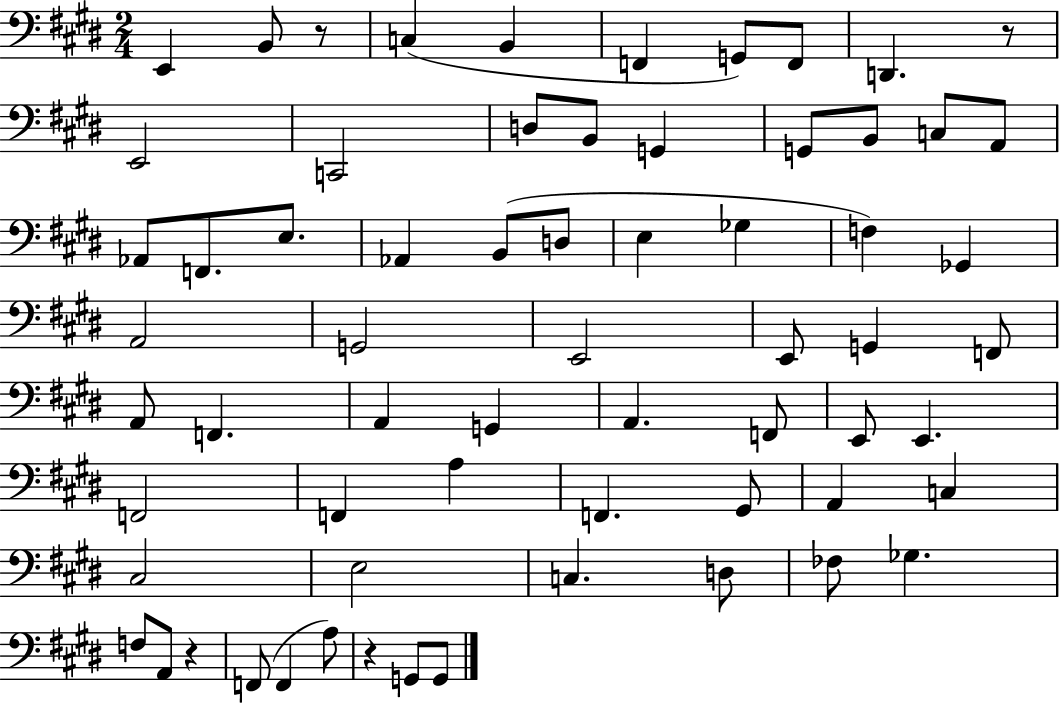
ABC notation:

X:1
T:
M:2/4
L:1/8
K:E clef=bass
E,,2 B,, z | (=C,2 B,,2 | =F,,2 =G,,) =F,, | =D,,3 z |
E,,4 | =C,,4 | =D, B,, =G,,2 | =G,, B,, =C, A,, |
_A,, =F,,3/2 E,3/2 | _A,,2 (B,, =D, | E,2 _G,2 | =F,2) _G,,2 |
A,,4 | =G,,4 | E,,4 | E,, =G,,2 =F,, |
A,, =F,,3 | A,,2 =G,,2 | A,,3 =F,, | E,, E,,3 |
=F,,4 | =F,,2 A,2 | =F,,3 G,, | A,,2 =C,2 |
C,4 | E,4 | =C,3 =D, | _F, _G,3 |
=F, A,, z2 | (=F,, =F,,2 A,) | z2 =G,, =G,, |]